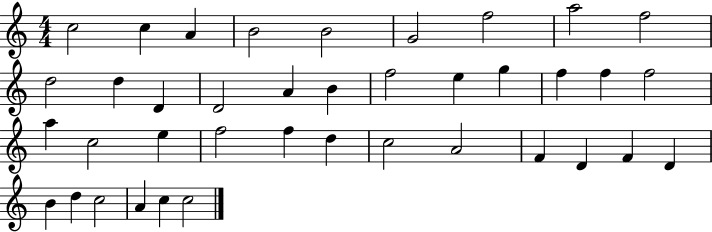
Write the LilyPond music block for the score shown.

{
  \clef treble
  \numericTimeSignature
  \time 4/4
  \key c \major
  c''2 c''4 a'4 | b'2 b'2 | g'2 f''2 | a''2 f''2 | \break d''2 d''4 d'4 | d'2 a'4 b'4 | f''2 e''4 g''4 | f''4 f''4 f''2 | \break a''4 c''2 e''4 | f''2 f''4 d''4 | c''2 a'2 | f'4 d'4 f'4 d'4 | \break b'4 d''4 c''2 | a'4 c''4 c''2 | \bar "|."
}